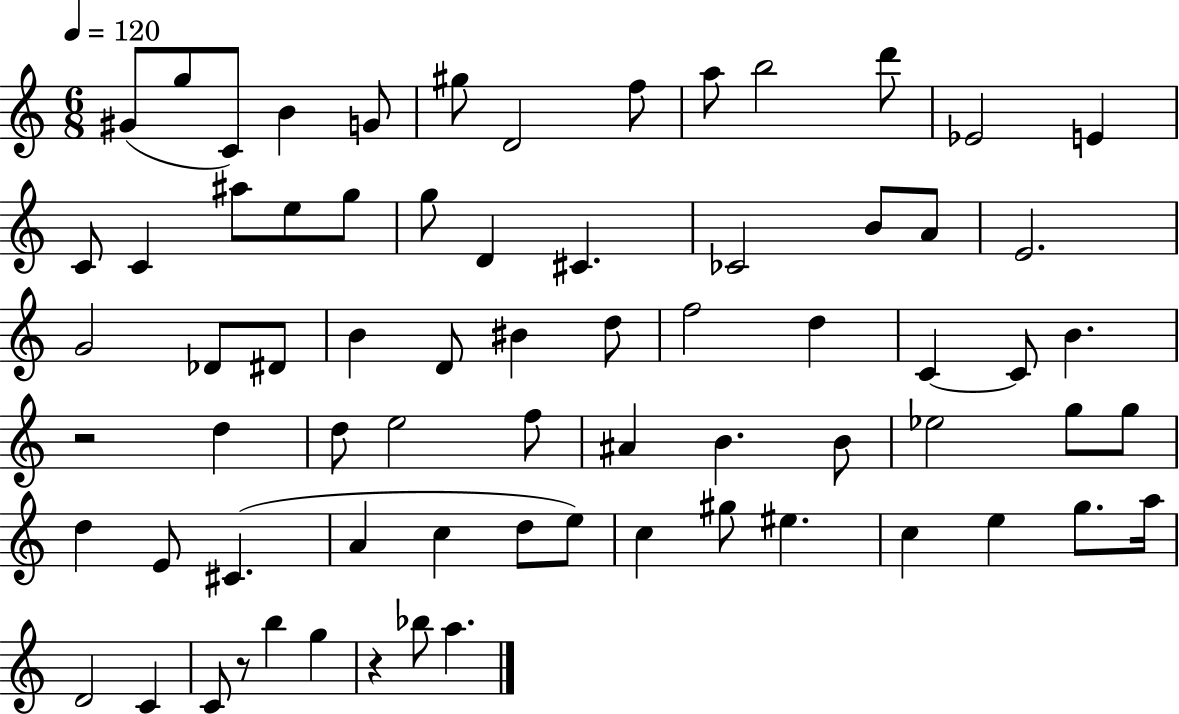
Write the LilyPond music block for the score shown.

{
  \clef treble
  \numericTimeSignature
  \time 6/8
  \key c \major
  \tempo 4 = 120
  gis'8( g''8 c'8) b'4 g'8 | gis''8 d'2 f''8 | a''8 b''2 d'''8 | ees'2 e'4 | \break c'8 c'4 ais''8 e''8 g''8 | g''8 d'4 cis'4. | ces'2 b'8 a'8 | e'2. | \break g'2 des'8 dis'8 | b'4 d'8 bis'4 d''8 | f''2 d''4 | c'4~ c'8 b'4. | \break r2 d''4 | d''8 e''2 f''8 | ais'4 b'4. b'8 | ees''2 g''8 g''8 | \break d''4 e'8 cis'4.( | a'4 c''4 d''8 e''8) | c''4 gis''8 eis''4. | c''4 e''4 g''8. a''16 | \break d'2 c'4 | c'8 r8 b''4 g''4 | r4 bes''8 a''4. | \bar "|."
}